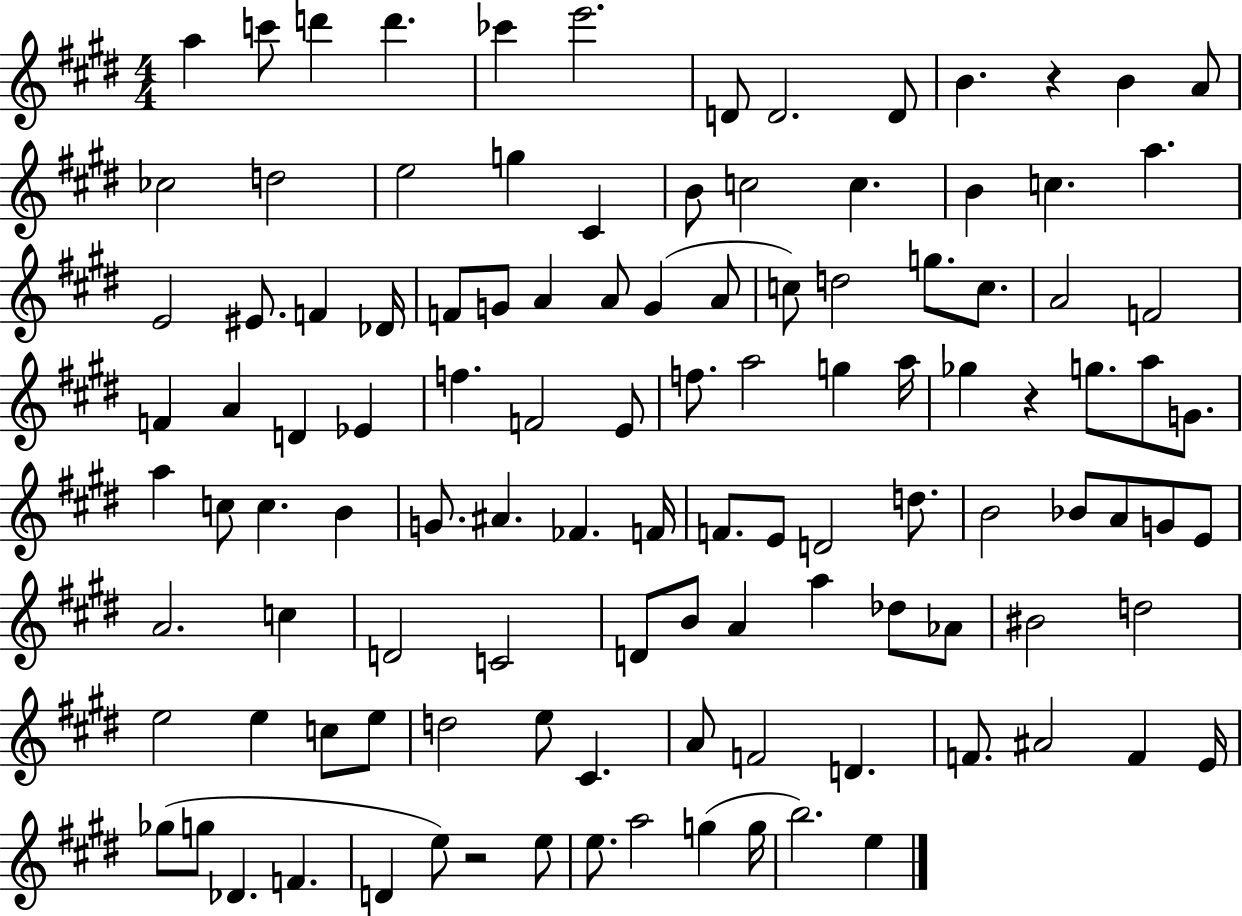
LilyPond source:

{
  \clef treble
  \numericTimeSignature
  \time 4/4
  \key e \major
  a''4 c'''8 d'''4 d'''4. | ces'''4 e'''2. | d'8 d'2. d'8 | b'4. r4 b'4 a'8 | \break ces''2 d''2 | e''2 g''4 cis'4 | b'8 c''2 c''4. | b'4 c''4. a''4. | \break e'2 eis'8. f'4 des'16 | f'8 g'8 a'4 a'8 g'4( a'8 | c''8) d''2 g''8. c''8. | a'2 f'2 | \break f'4 a'4 d'4 ees'4 | f''4. f'2 e'8 | f''8. a''2 g''4 a''16 | ges''4 r4 g''8. a''8 g'8. | \break a''4 c''8 c''4. b'4 | g'8. ais'4. fes'4. f'16 | f'8. e'8 d'2 d''8. | b'2 bes'8 a'8 g'8 e'8 | \break a'2. c''4 | d'2 c'2 | d'8 b'8 a'4 a''4 des''8 aes'8 | bis'2 d''2 | \break e''2 e''4 c''8 e''8 | d''2 e''8 cis'4. | a'8 f'2 d'4. | f'8. ais'2 f'4 e'16 | \break ges''8( g''8 des'4. f'4. | d'4 e''8) r2 e''8 | e''8. a''2 g''4( g''16 | b''2.) e''4 | \break \bar "|."
}